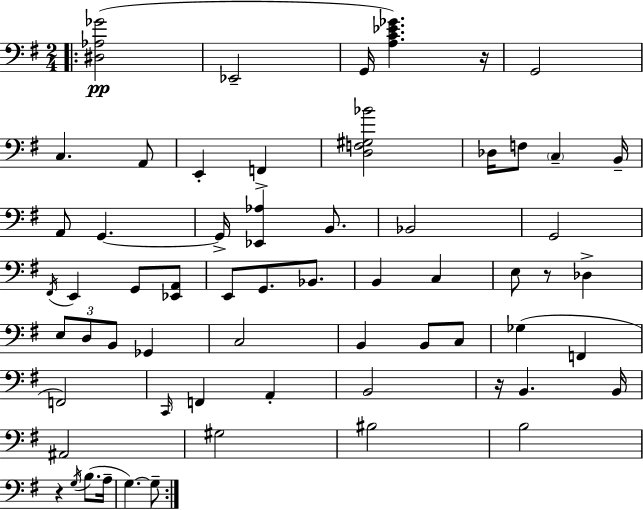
{
  \clef bass
  \numericTimeSignature
  \time 2/4
  \key g \major
  \repeat volta 2 { \bar ".|:" <dis aes ges'>2(\pp | ees,2-- | g,16 <a c' ees' ges'>4.) r16 | g,2 | \break c4. a,8 | e,4-. f,4-> | <d f gis bes'>2 | des16 f8 \parenthesize c4-- b,16-- | \break a,8 g,4.~ | g,16-> <ees, aes>4 b,8. | bes,2 | g,2 | \break \acciaccatura { fis,16 } e,4 g,8 <ees, a,>8 | e,8 g,8. bes,8. | b,4 c4 | e8 r8 des4-> | \break \tuplet 3/2 { e8 d8 b,8 } ges,4 | c2 | b,4 b,8 c8 | ges4( f,4 | \break f,2) | \grace { c,16 } f,4 a,4-. | b,2 | r16 b,4. b,16 | \break ais,2 | gis2 | bis2 | b2 | \break r4 \acciaccatura { g16 }( b8. a16-- | g4.~) g8-- | }
}